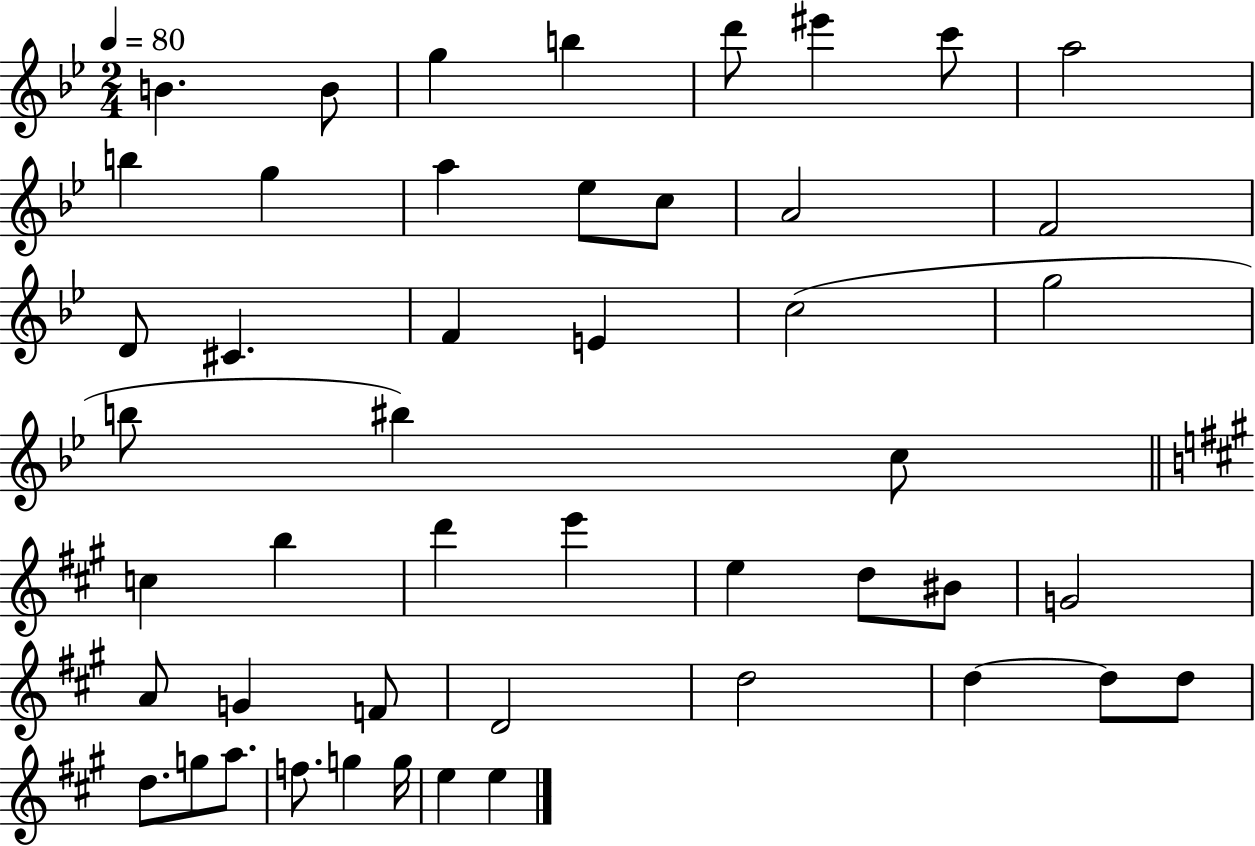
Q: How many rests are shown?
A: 0